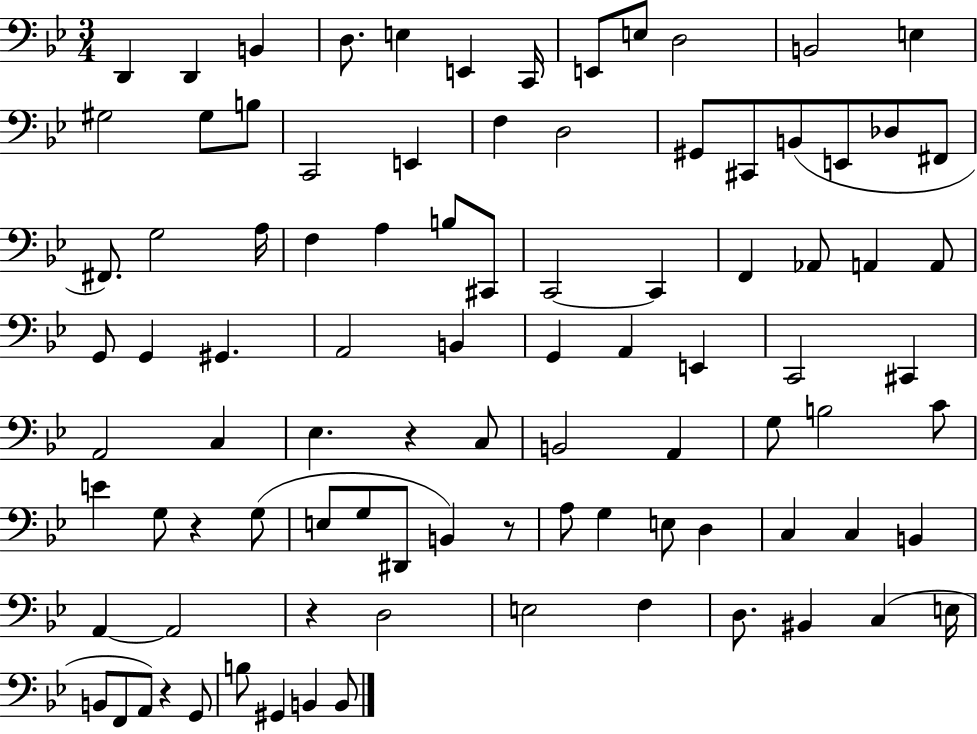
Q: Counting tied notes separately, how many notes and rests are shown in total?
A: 93